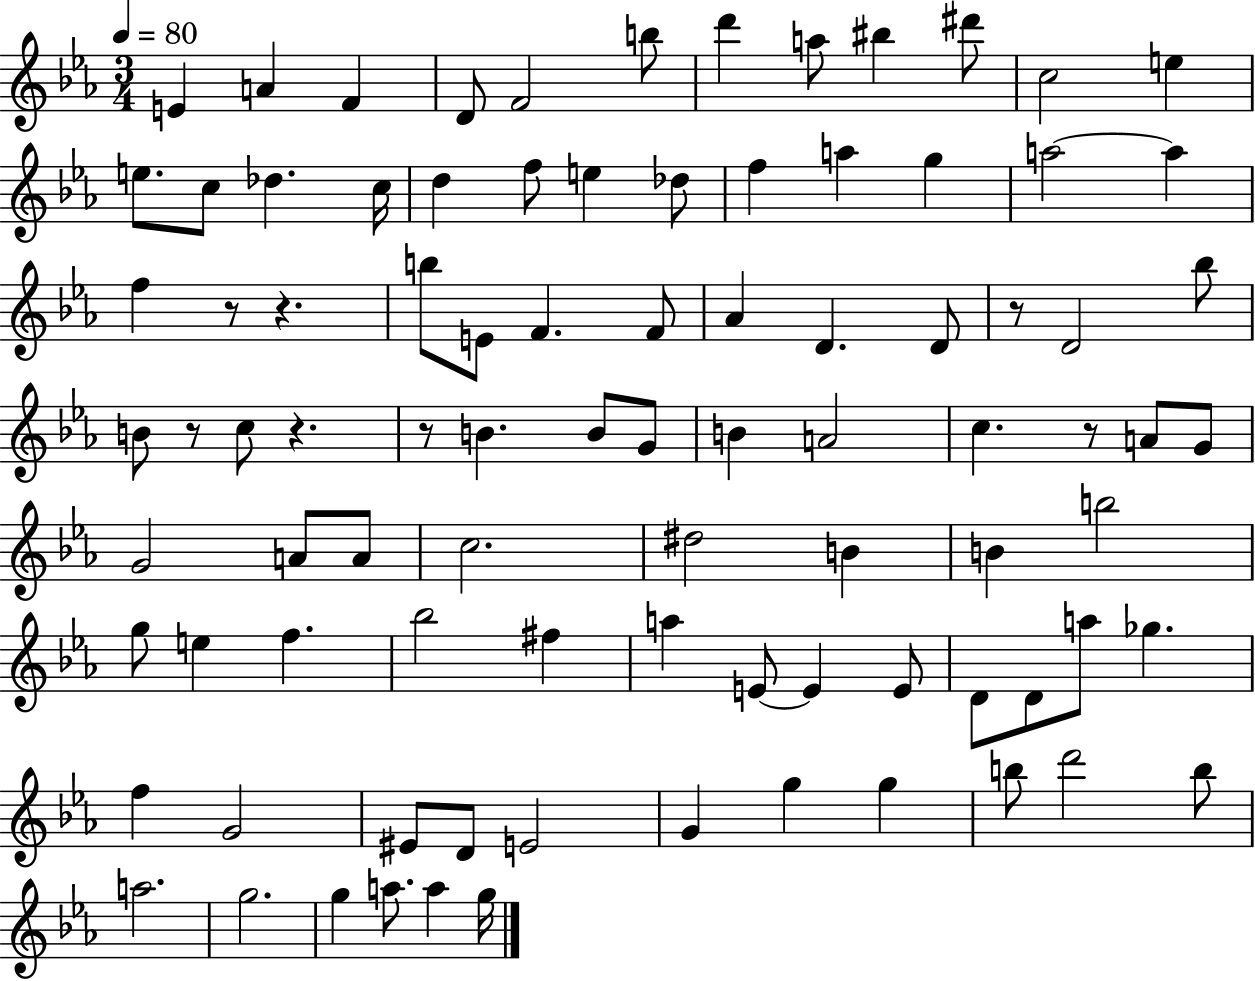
X:1
T:
M:3/4
L:1/8
Q:1/4=80
K:Eb
=E2 =A2 F2 | D F4 =b | d'2 =a ^b2 ^d' | c4 =e2 |
=e3/2 c _d3 c/2 | d2 f =e2 _d | f2 =a2 g2 | =a4- =a2 |
f2 z z3 | =b =E F3 F | A2 D3 D | z D4 b |
=B z c z3 | z =B3 =B G | =B2 =A4 | c3 z =A G |
G4 =A =A | c6 | ^d4 =B2 | =B2 =b4 |
g =e2 f3 | b4 ^f2 | =a2 =E- =E2 =E | D D =a _g3 |
f2 G4 | ^E D =E4 | G2 g2 g2 | =b d'4 =b |
=a6 | g6 | g2 =a3/2 =a2 g/2 |]